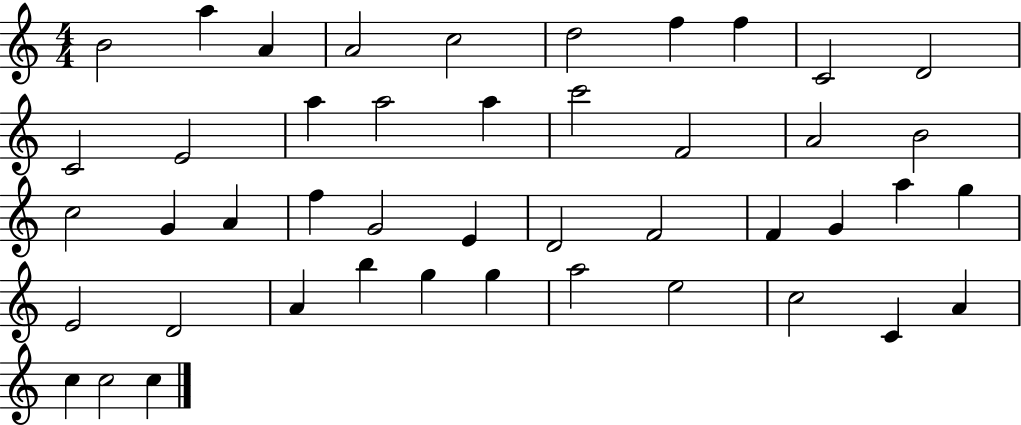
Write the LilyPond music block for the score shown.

{
  \clef treble
  \numericTimeSignature
  \time 4/4
  \key c \major
  b'2 a''4 a'4 | a'2 c''2 | d''2 f''4 f''4 | c'2 d'2 | \break c'2 e'2 | a''4 a''2 a''4 | c'''2 f'2 | a'2 b'2 | \break c''2 g'4 a'4 | f''4 g'2 e'4 | d'2 f'2 | f'4 g'4 a''4 g''4 | \break e'2 d'2 | a'4 b''4 g''4 g''4 | a''2 e''2 | c''2 c'4 a'4 | \break c''4 c''2 c''4 | \bar "|."
}